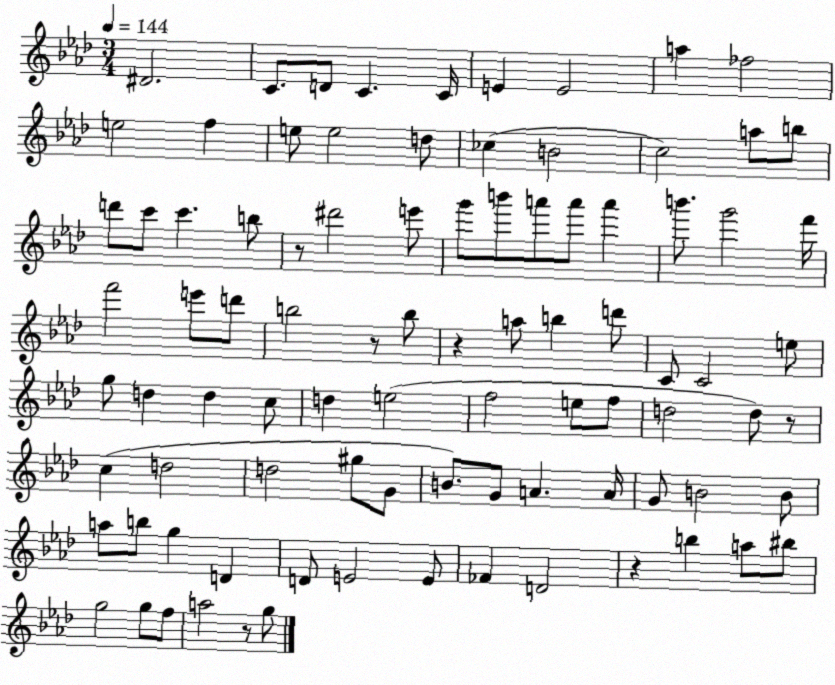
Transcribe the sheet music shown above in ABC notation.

X:1
T:
M:3/4
L:1/8
Q:1/4=144
K:Ab
^D6 | C3/2 =D C3 C/2 | =E2 =E4 | =a2 _f4 |
=e4 f2 | =e =e4 =d | (_c2 =B4 | c4) =a =b |
=d' c' c'3 =b | z ^d'4 =e' | g' =b' =a' =a' =a'2 | =b'3/2 g'4 f'/2 |
f'4 =e' =d' | =b4 z =b | z2 =a =b2 =d' | C C4 =e |
g =d2 =d2 c | =d2 (=e4 | f4 =e f | =d4 =d) z |
(c2 =d4 | =d4 ^g =G | =B3/2) G =A3 =A/2 | G =B4 =B |
=a =b g2 =D2 | =D =E4 =E | _F2 =D4 | z2 =b2 =a ^b |
g4 g f | =a4 z g |]